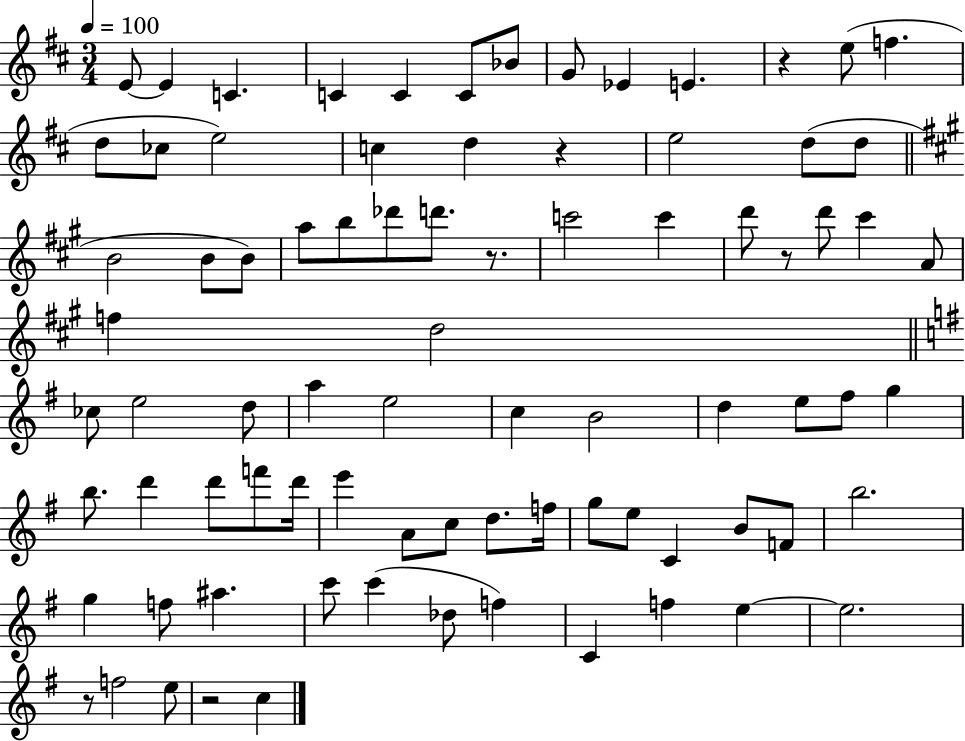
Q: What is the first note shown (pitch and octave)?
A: E4